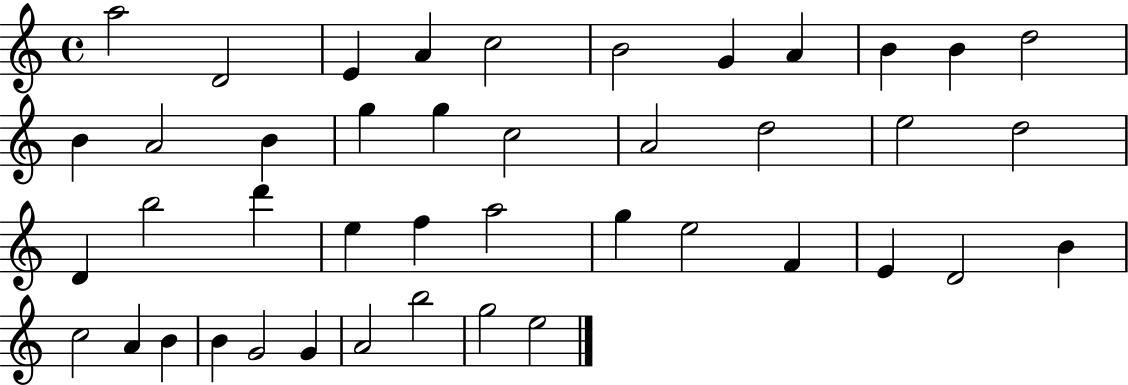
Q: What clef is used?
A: treble